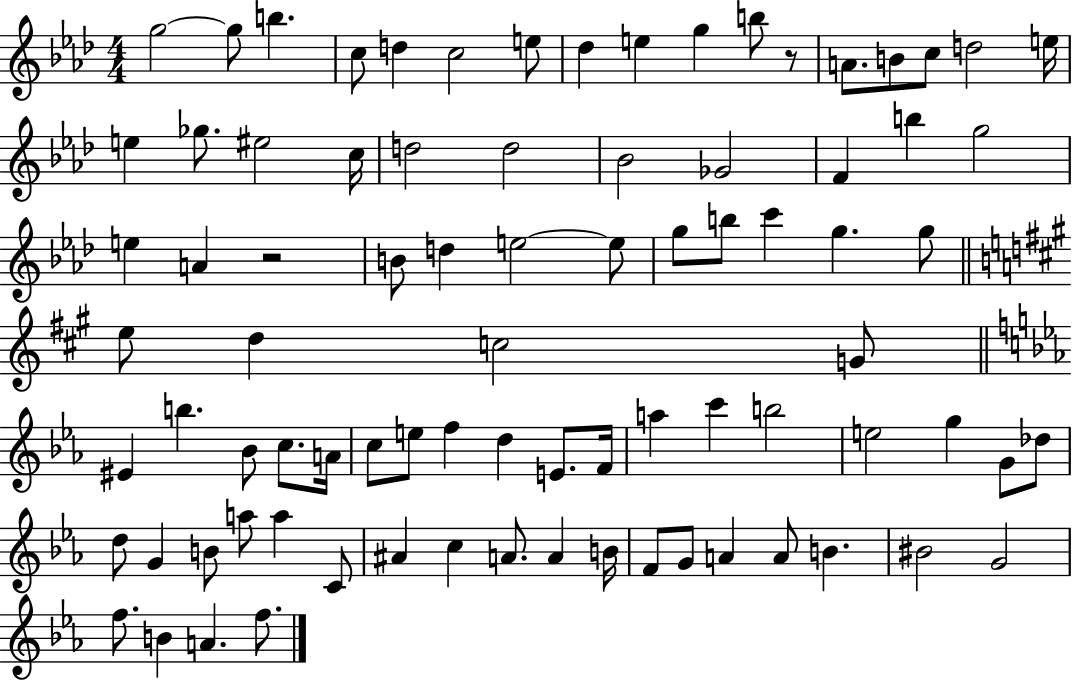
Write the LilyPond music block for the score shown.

{
  \clef treble
  \numericTimeSignature
  \time 4/4
  \key aes \major
  g''2~ g''8 b''4. | c''8 d''4 c''2 e''8 | des''4 e''4 g''4 b''8 r8 | a'8. b'8 c''8 d''2 e''16 | \break e''4 ges''8. eis''2 c''16 | d''2 d''2 | bes'2 ges'2 | f'4 b''4 g''2 | \break e''4 a'4 r2 | b'8 d''4 e''2~ e''8 | g''8 b''8 c'''4 g''4. g''8 | \bar "||" \break \key a \major e''8 d''4 c''2 g'8 | \bar "||" \break \key ees \major eis'4 b''4. bes'8 c''8. a'16 | c''8 e''8 f''4 d''4 e'8. f'16 | a''4 c'''4 b''2 | e''2 g''4 g'8 des''8 | \break d''8 g'4 b'8 a''8 a''4 c'8 | ais'4 c''4 a'8. a'4 b'16 | f'8 g'8 a'4 a'8 b'4. | bis'2 g'2 | \break f''8. b'4 a'4. f''8. | \bar "|."
}